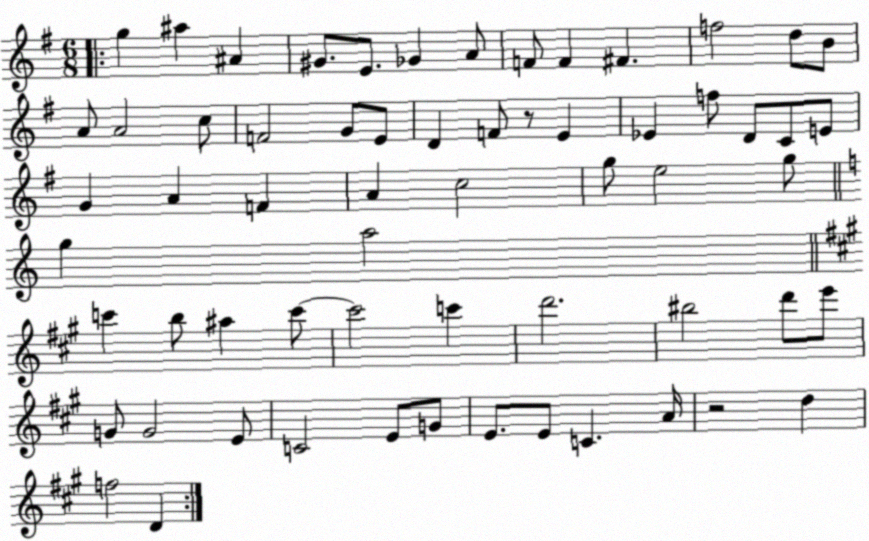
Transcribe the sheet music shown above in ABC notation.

X:1
T:
M:6/8
L:1/8
K:G
|: g2 ^a2 ^A2 | ^G3/2 E3/2 _G2 A | =F =F2 ^F3 | =f4 d B |
A A4 c | =F4 G E | D2 =F z E2 | _E2 =f D C =E |
G2 A2 =F2 | A2 c4 | g e4 g ||
K:C
g2 a4 ||
K:A
=c'2 b ^a2 =c'- | =c'4 =c'2 | d'6 | ^b4 d' e' |
=G =G4 E | =C4 E =G | E3/2 E =C3 A/2 | z4 d2 |
=f4 D2 :|